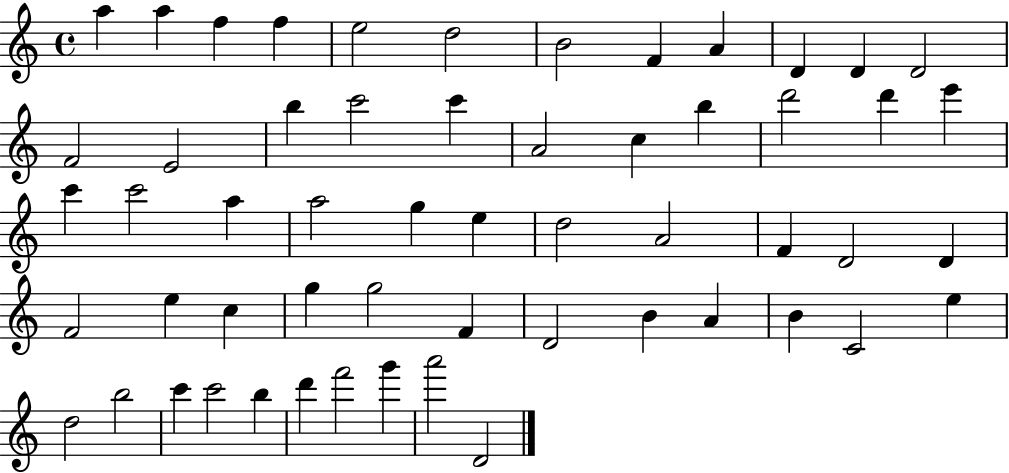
X:1
T:
M:C
L:1/8
K:C
a2 a2 f2 f2 | e4 d4 | B4 F2 A2 | D2 D2 D4 |
F4 E4 | b2 c'4 c'2 | A4 c2 b2 | d'4 d'2 e'2 |
c'2 c'4 a2 | a4 g2 e2 | d4 A4 | F2 D4 D2 |
F4 e2 c2 | g2 g4 F2 | D4 B2 A2 | B2 C4 e2 |
d4 b4 | c'2 c'4 b2 | d'2 f'4 g'2 | a'4 D4 |]